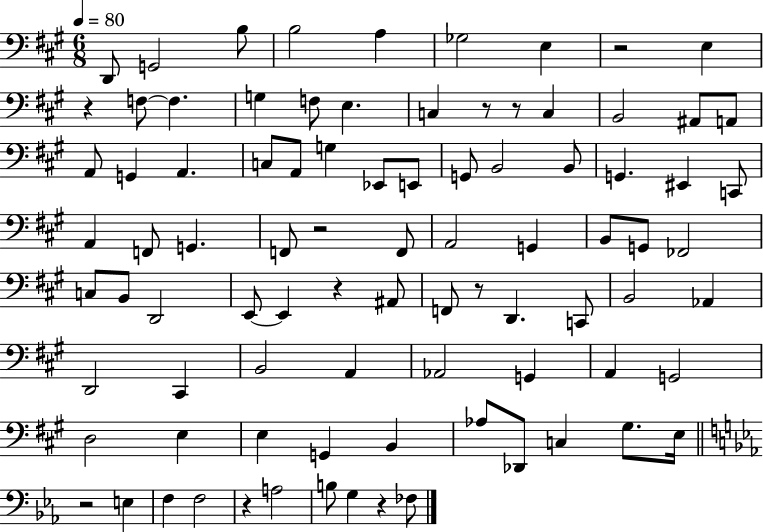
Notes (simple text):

D2/e G2/h B3/e B3/h A3/q Gb3/h E3/q R/h E3/q R/q F3/e F3/q. G3/q F3/e E3/q. C3/q R/e R/e C3/q B2/h A#2/e A2/e A2/e G2/q A2/q. C3/e A2/e G3/q Eb2/e E2/e G2/e B2/h B2/e G2/q. E#2/q C2/e A2/q F2/e G2/q. F2/e R/h F2/e A2/h G2/q B2/e G2/e Fb2/h C3/e B2/e D2/h E2/e E2/q R/q A#2/e F2/e R/e D2/q. C2/e B2/h Ab2/q D2/h C#2/q B2/h A2/q Ab2/h G2/q A2/q G2/h D3/h E3/q E3/q G2/q B2/q Ab3/e Db2/e C3/q G#3/e. E3/s R/h E3/q F3/q F3/h R/q A3/h B3/e G3/q R/q Fb3/e